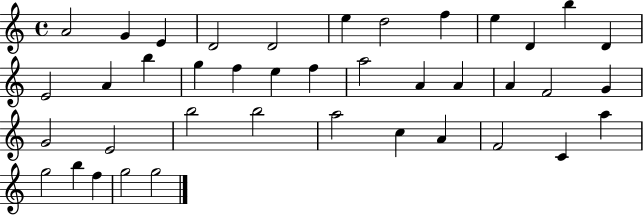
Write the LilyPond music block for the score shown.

{
  \clef treble
  \time 4/4
  \defaultTimeSignature
  \key c \major
  a'2 g'4 e'4 | d'2 d'2 | e''4 d''2 f''4 | e''4 d'4 b''4 d'4 | \break e'2 a'4 b''4 | g''4 f''4 e''4 f''4 | a''2 a'4 a'4 | a'4 f'2 g'4 | \break g'2 e'2 | b''2 b''2 | a''2 c''4 a'4 | f'2 c'4 a''4 | \break g''2 b''4 f''4 | g''2 g''2 | \bar "|."
}